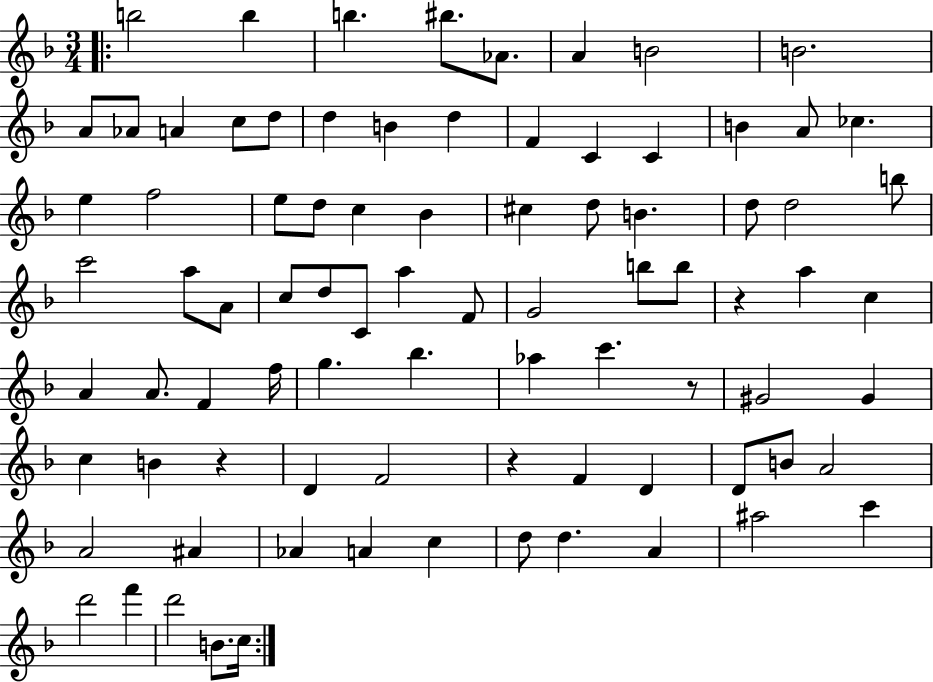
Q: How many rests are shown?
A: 4